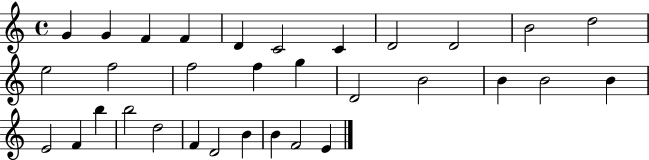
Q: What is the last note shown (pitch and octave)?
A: E4